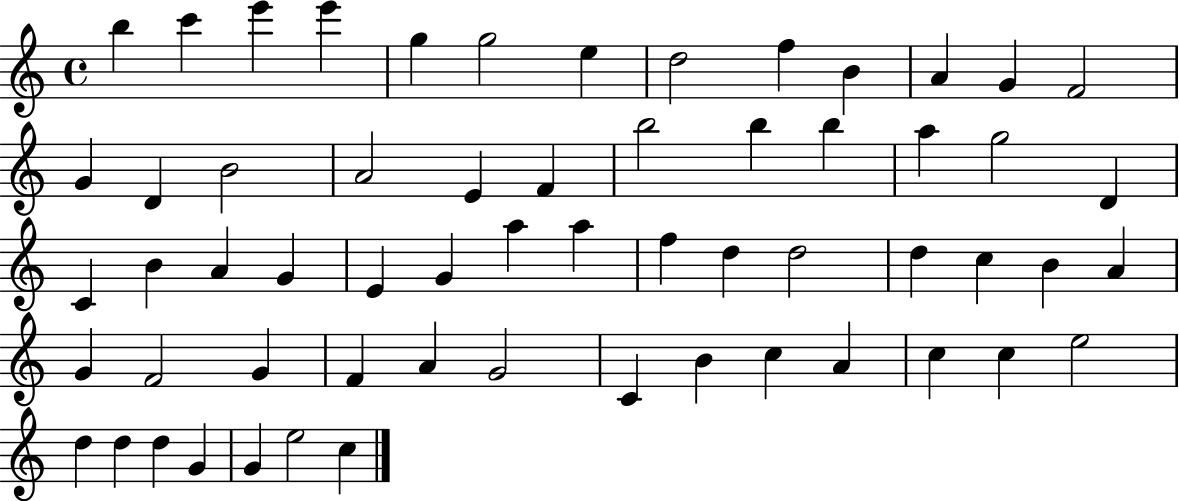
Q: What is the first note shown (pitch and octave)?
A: B5